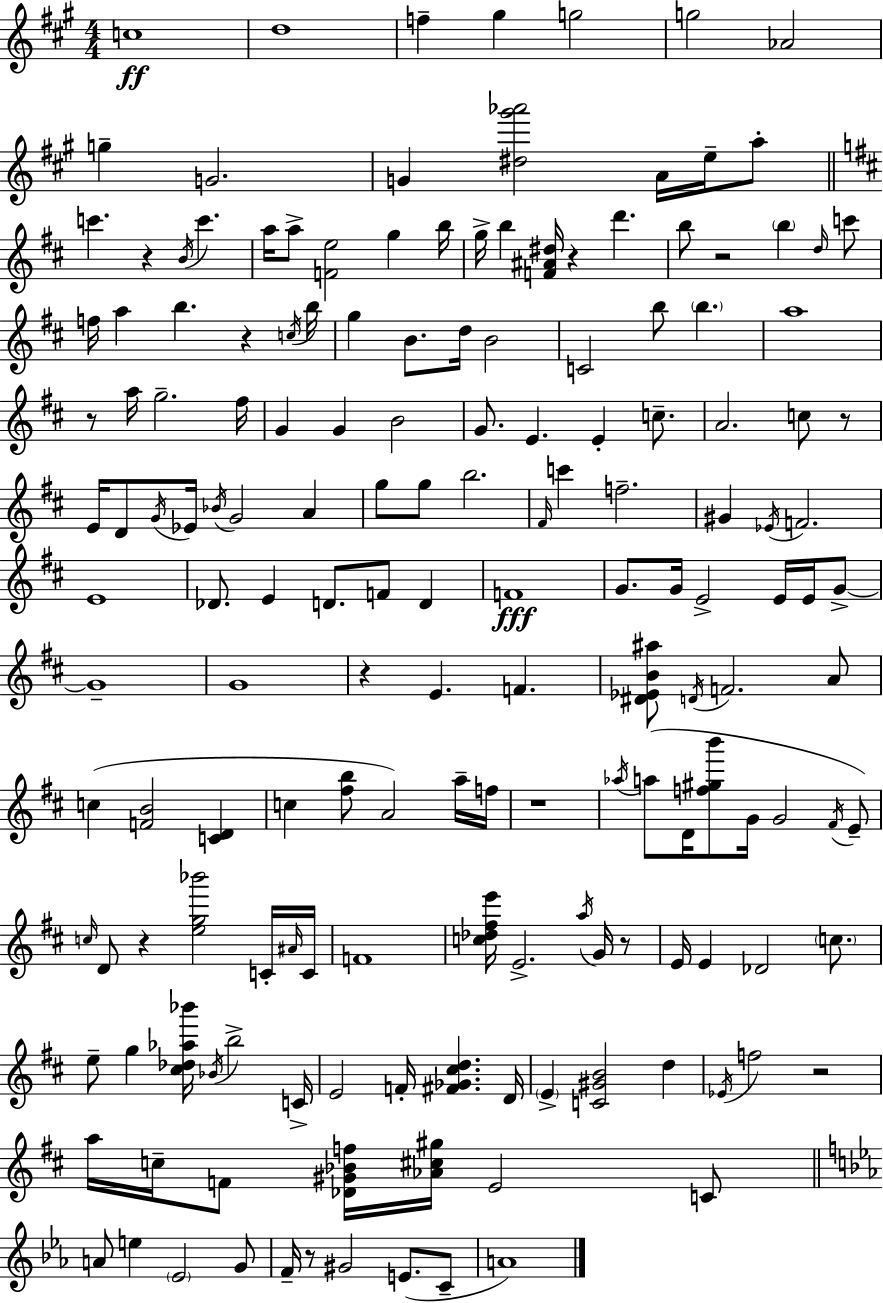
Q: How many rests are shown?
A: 12